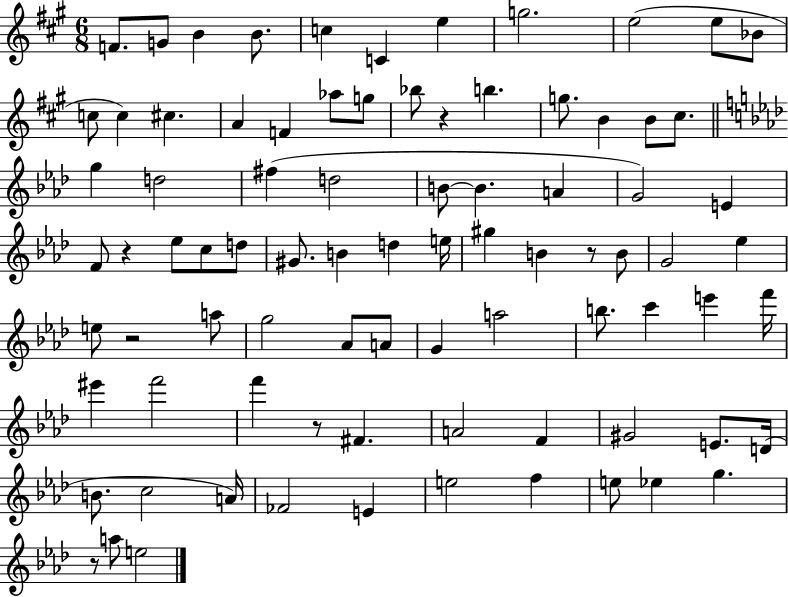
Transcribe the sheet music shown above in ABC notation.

X:1
T:
M:6/8
L:1/8
K:A
=F3/2 =G B2 B3/2 | =c2 =C2 e2 | =g6 | (e4 e _B |
=c =c2) ^c3 | A2 =F2 _a =g | _b z2 =b3 | =g3/2 B2 B c3/2 ||
K:Ab
g2 =d4 | (^f2 =d4 | =B- =B3 =A2 | G4) =E2 |
F z2 e c =d | ^G3/2 =B2 =d2 =e/2 | ^g2 =B2 z =B | G4 e2 |
=e z4 =a | g4 A =A | G2 =a4 | =b3/2 c'2 =e'2 f'/2 |
^e'2 f'4 | f'2 z ^F3 | =A4 F2 | ^G4 =E3/2 (=D/2 |
=B3/2 c4 =A/2) | _F4 =E2 | =e4 f2 | =e _e2 g3 |
z =a =e4 |]